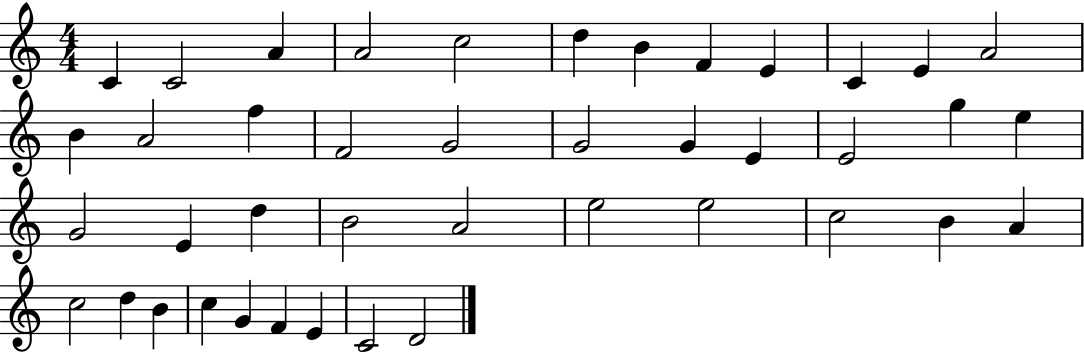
X:1
T:
M:4/4
L:1/8
K:C
C2 C4 A2 | A4 c4 | d2 B2 F2 E2 | C2 E2 A4 |
B2 A4 f2 | F4 G4 | G4 G2 E2 | E4 g2 e2 |
G4 E2 d2 | B4 A4 | e4 e4 | c4 B2 A2 |
c4 d2 B2 | c2 G2 F2 E2 | C4 D4 |]